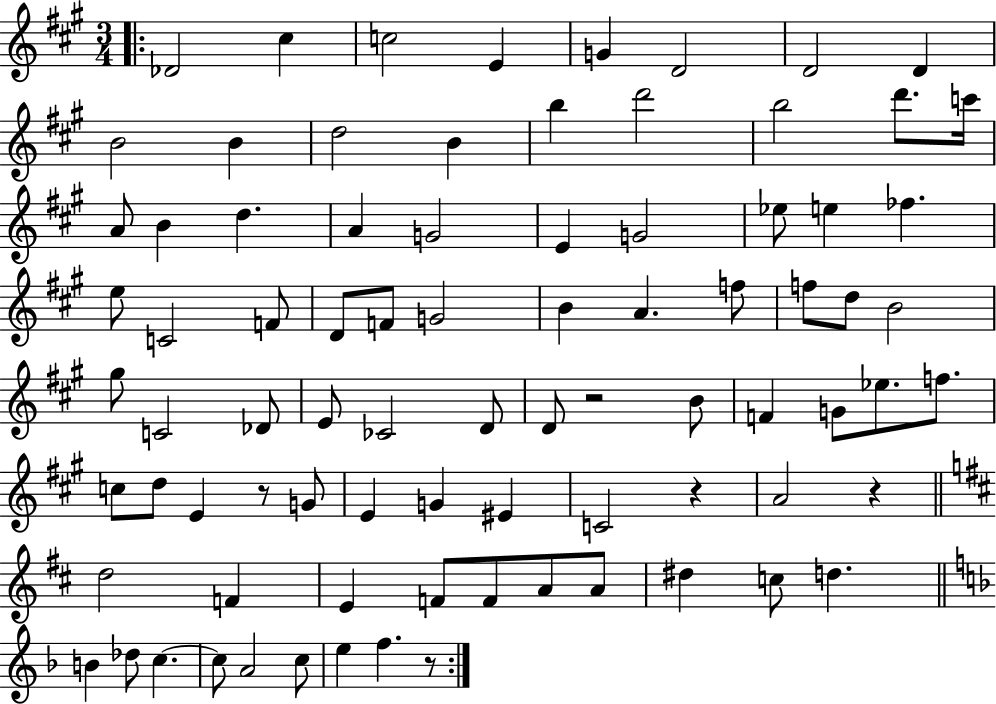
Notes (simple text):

Db4/h C#5/q C5/h E4/q G4/q D4/h D4/h D4/q B4/h B4/q D5/h B4/q B5/q D6/h B5/h D6/e. C6/s A4/e B4/q D5/q. A4/q G4/h E4/q G4/h Eb5/e E5/q Fb5/q. E5/e C4/h F4/e D4/e F4/e G4/h B4/q A4/q. F5/e F5/e D5/e B4/h G#5/e C4/h Db4/e E4/e Cb4/h D4/e D4/e R/h B4/e F4/q G4/e Eb5/e. F5/e. C5/e D5/e E4/q R/e G4/e E4/q G4/q E#4/q C4/h R/q A4/h R/q D5/h F4/q E4/q F4/e F4/e A4/e A4/e D#5/q C5/e D5/q. B4/q Db5/e C5/q. C5/e A4/h C5/e E5/q F5/q. R/e